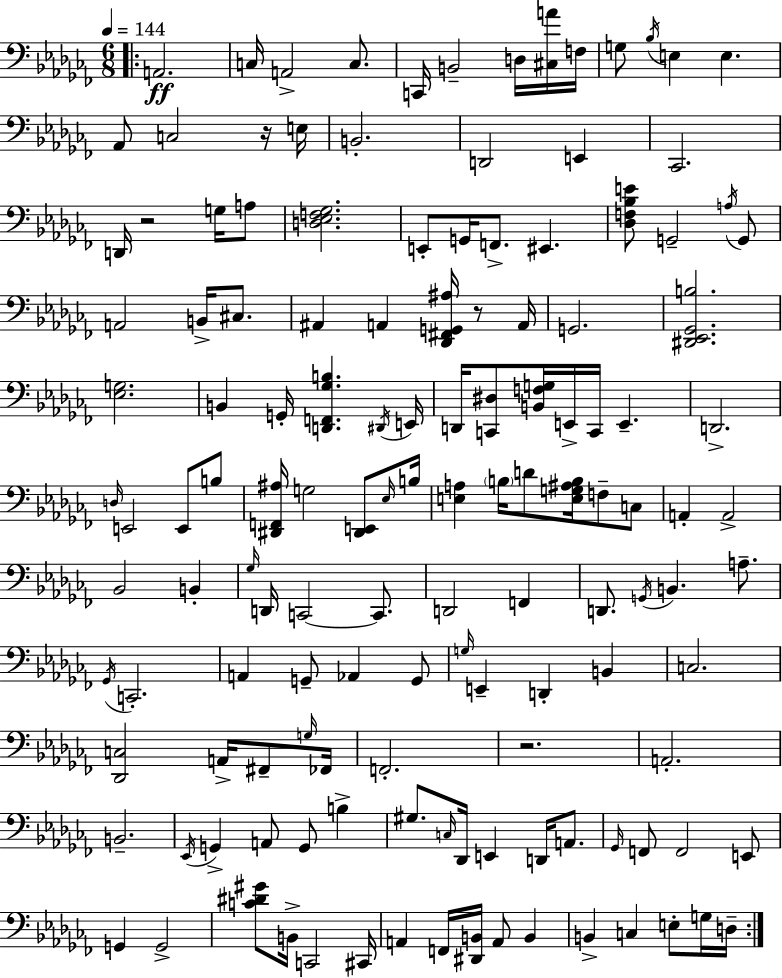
{
  \clef bass
  \numericTimeSignature
  \time 6/8
  \key aes \minor
  \tempo 4 = 144
  \repeat volta 2 { \bar ".|:" a,2.\ff | c16 a,2-> c8. | c,16 b,2-- d16 <cis a'>16 f16 | g8 \acciaccatura { bes16 } e4 e4. | \break aes,8 c2 r16 e16 | b,2.-. | d,2 e,4 | ces,2. | \break d,16 r2 g16 a8 | <d ees f ges>2. | e,8-. g,16 f,8.-> eis,4. | <des f bes e'>8 g,2-- \acciaccatura { a16 } g,8 | \break a,2 b,16-> cis8. | ais,4 a,4 <des, fis, g, ais>16 r8 a,16 | g,2. | <dis, ees, ges, b>2. | \break <ees g>2. | b,4 g,16-. <d, f, ges b>4. \acciaccatura { dis,16 } e,16 | d,16 <c, dis>8 <b, f g>16 e,16-> c,16 e,4.-- | d,2.-> | \break \grace { d16 } e,2 e,8 b8 | <dis, f, ais>16 g2 <dis, e,>8 \grace { ees16 } b16 | <e a>4 \parenthesize b16 d'8 <e g ais b>16 f8-- c8 | a,4-. a,2-> | \break bes,2 b,4-. | \grace { ges16 } d,16 c,2~ c,8. | d,2 f,4 | d,8. \acciaccatura { g,16 } b,4. a8.-- | \break \acciaccatura { ges,16 } c,2.-. | a,4 g,8-- aes,4 g,8 | \grace { g16 } e,4-- d,4-. b,4 | c2. | \break <des, c>2 a,16-> fis,8-- \grace { g16 } fes,16 | f,2.-. | r2. | a,2.-. | \break b,2.-- | \acciaccatura { ees,16 } g,4-> a,8 g,8 b4-> | gis8. \grace { c16 } des,16 e,4 d,16 a,8. | \grace { ges,16 } f,8 f,2 e,8 | \break g,4 g,2-> | <c' dis' gis'>8 b,16-> c,2 cis,16 | a,4 f,16 <dis, b,>16 a,8 b,4 | b,4-> c4 e8-. g16 d16-- | \break }
}